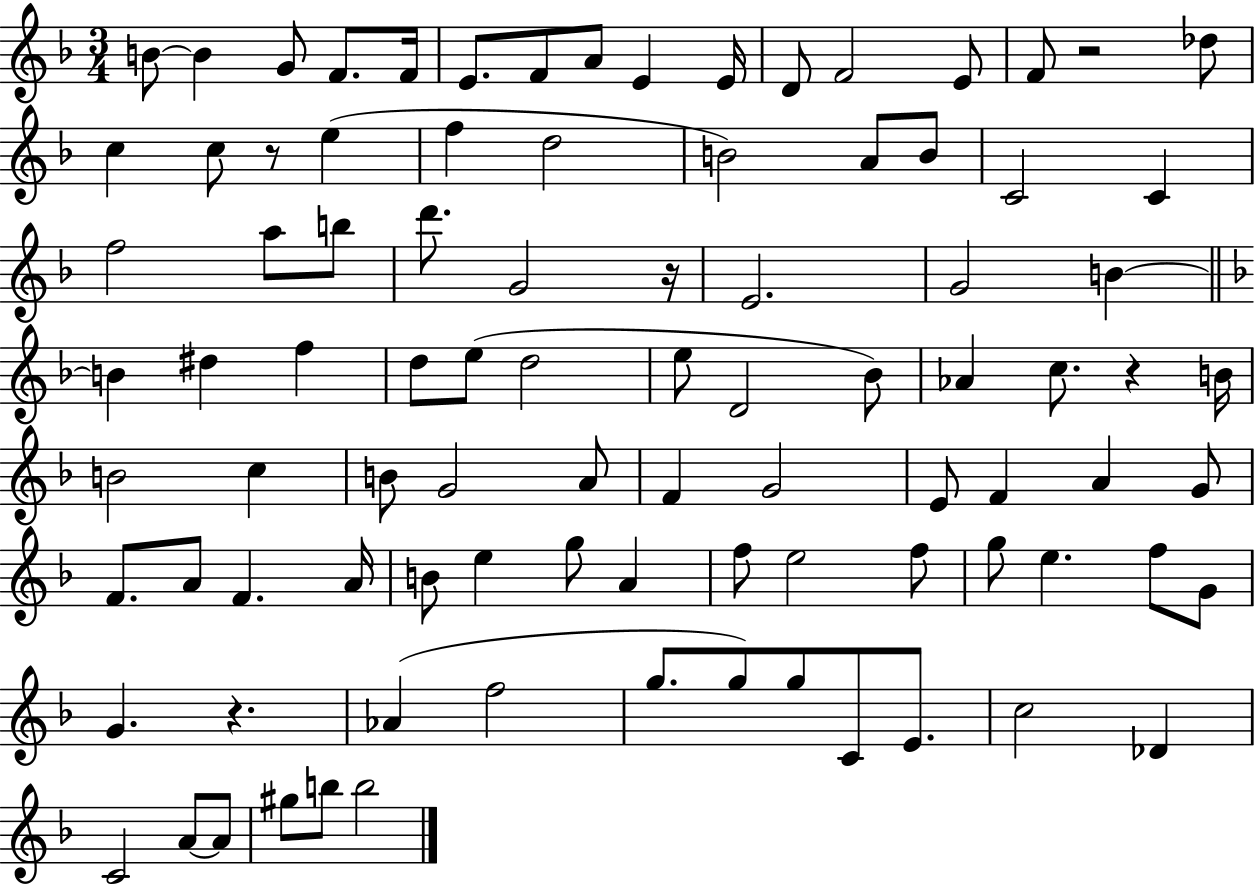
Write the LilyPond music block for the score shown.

{
  \clef treble
  \numericTimeSignature
  \time 3/4
  \key f \major
  b'8~ b'4 g'8 f'8. f'16 | e'8. f'8 a'8 e'4 e'16 | d'8 f'2 e'8 | f'8 r2 des''8 | \break c''4 c''8 r8 e''4( | f''4 d''2 | b'2) a'8 b'8 | c'2 c'4 | \break f''2 a''8 b''8 | d'''8. g'2 r16 | e'2. | g'2 b'4~ | \break \bar "||" \break \key f \major b'4 dis''4 f''4 | d''8 e''8( d''2 | e''8 d'2 bes'8) | aes'4 c''8. r4 b'16 | \break b'2 c''4 | b'8 g'2 a'8 | f'4 g'2 | e'8 f'4 a'4 g'8 | \break f'8. a'8 f'4. a'16 | b'8 e''4 g''8 a'4 | f''8 e''2 f''8 | g''8 e''4. f''8 g'8 | \break g'4. r4. | aes'4( f''2 | g''8. g''8) g''8 c'8 e'8. | c''2 des'4 | \break c'2 a'8~ a'8 | gis''8 b''8 b''2 | \bar "|."
}